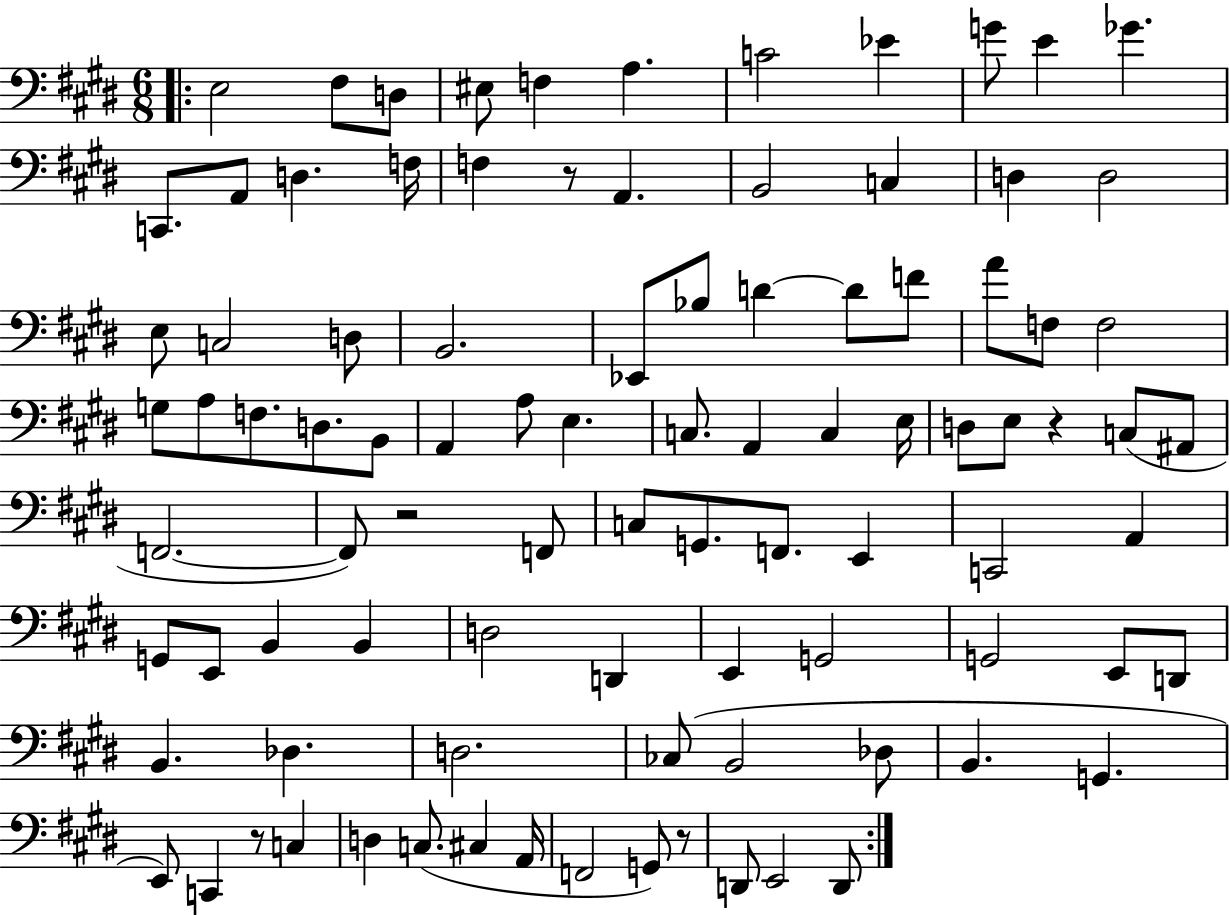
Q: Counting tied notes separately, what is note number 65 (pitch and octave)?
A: E2